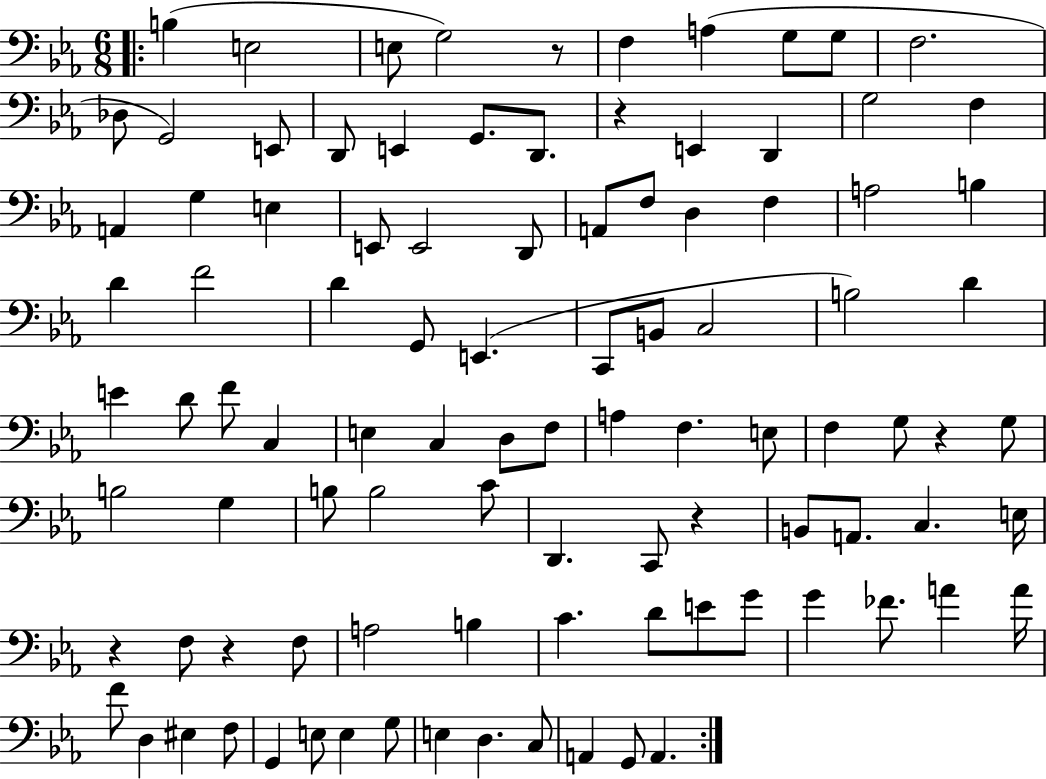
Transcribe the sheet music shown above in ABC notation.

X:1
T:
M:6/8
L:1/8
K:Eb clef=bass
|: (=B,2 =E,4 | =E, G,4) z | F,2 (=A,2 G, G, | F,6 |
_D, G,,4) =E,, | D,, =E,,2 G,,3/2 D,,3/2 | z2 =E,,2 D,,2 | G,4 F,2 |
=A,,2 G,2 =E,2 | =E,, =E,,4 D,, | =A,, F, D,2 F,2 | =A,4 =B,2 |
D2 F4 | D2 G,, (=E,,3 | C,, =B,, C,4 | =B,4) D2 |
=E2 D F C,2 | =E,2 C,2 D, F, | =A,2 F,3 =E, | F,2 G, z2 G, |
=B,4 G,2 | =B, =B,4 C | D,,3 C,, z2 | =B,, =A,,3/2 C,3 =E,/2 |
z2 F, z2 F, | =A,4 =B,2 | C3 D =E G | G2 _F3/2 =A2 =A/2 |
F D,2 ^E,2 F, | G,,2 =E, =E,2 G, | =E,2 D,3 C, | =A,,2 G,, =A,,3 :|